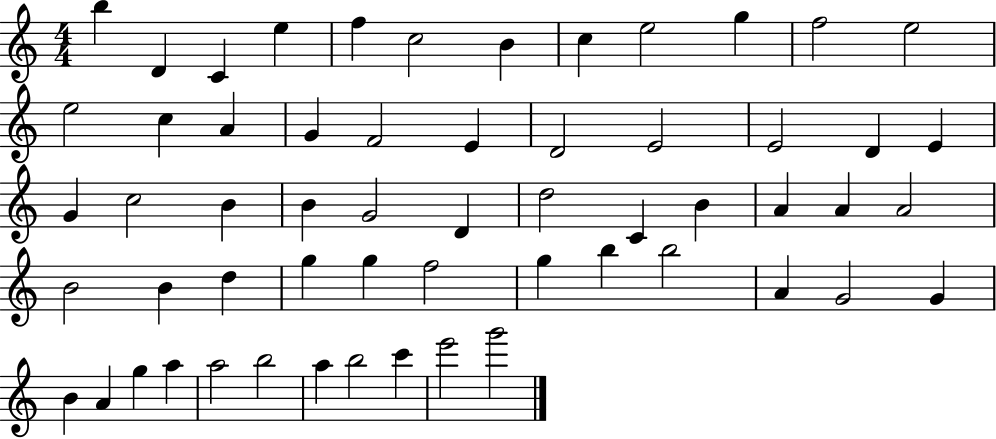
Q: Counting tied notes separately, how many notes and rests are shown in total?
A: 58